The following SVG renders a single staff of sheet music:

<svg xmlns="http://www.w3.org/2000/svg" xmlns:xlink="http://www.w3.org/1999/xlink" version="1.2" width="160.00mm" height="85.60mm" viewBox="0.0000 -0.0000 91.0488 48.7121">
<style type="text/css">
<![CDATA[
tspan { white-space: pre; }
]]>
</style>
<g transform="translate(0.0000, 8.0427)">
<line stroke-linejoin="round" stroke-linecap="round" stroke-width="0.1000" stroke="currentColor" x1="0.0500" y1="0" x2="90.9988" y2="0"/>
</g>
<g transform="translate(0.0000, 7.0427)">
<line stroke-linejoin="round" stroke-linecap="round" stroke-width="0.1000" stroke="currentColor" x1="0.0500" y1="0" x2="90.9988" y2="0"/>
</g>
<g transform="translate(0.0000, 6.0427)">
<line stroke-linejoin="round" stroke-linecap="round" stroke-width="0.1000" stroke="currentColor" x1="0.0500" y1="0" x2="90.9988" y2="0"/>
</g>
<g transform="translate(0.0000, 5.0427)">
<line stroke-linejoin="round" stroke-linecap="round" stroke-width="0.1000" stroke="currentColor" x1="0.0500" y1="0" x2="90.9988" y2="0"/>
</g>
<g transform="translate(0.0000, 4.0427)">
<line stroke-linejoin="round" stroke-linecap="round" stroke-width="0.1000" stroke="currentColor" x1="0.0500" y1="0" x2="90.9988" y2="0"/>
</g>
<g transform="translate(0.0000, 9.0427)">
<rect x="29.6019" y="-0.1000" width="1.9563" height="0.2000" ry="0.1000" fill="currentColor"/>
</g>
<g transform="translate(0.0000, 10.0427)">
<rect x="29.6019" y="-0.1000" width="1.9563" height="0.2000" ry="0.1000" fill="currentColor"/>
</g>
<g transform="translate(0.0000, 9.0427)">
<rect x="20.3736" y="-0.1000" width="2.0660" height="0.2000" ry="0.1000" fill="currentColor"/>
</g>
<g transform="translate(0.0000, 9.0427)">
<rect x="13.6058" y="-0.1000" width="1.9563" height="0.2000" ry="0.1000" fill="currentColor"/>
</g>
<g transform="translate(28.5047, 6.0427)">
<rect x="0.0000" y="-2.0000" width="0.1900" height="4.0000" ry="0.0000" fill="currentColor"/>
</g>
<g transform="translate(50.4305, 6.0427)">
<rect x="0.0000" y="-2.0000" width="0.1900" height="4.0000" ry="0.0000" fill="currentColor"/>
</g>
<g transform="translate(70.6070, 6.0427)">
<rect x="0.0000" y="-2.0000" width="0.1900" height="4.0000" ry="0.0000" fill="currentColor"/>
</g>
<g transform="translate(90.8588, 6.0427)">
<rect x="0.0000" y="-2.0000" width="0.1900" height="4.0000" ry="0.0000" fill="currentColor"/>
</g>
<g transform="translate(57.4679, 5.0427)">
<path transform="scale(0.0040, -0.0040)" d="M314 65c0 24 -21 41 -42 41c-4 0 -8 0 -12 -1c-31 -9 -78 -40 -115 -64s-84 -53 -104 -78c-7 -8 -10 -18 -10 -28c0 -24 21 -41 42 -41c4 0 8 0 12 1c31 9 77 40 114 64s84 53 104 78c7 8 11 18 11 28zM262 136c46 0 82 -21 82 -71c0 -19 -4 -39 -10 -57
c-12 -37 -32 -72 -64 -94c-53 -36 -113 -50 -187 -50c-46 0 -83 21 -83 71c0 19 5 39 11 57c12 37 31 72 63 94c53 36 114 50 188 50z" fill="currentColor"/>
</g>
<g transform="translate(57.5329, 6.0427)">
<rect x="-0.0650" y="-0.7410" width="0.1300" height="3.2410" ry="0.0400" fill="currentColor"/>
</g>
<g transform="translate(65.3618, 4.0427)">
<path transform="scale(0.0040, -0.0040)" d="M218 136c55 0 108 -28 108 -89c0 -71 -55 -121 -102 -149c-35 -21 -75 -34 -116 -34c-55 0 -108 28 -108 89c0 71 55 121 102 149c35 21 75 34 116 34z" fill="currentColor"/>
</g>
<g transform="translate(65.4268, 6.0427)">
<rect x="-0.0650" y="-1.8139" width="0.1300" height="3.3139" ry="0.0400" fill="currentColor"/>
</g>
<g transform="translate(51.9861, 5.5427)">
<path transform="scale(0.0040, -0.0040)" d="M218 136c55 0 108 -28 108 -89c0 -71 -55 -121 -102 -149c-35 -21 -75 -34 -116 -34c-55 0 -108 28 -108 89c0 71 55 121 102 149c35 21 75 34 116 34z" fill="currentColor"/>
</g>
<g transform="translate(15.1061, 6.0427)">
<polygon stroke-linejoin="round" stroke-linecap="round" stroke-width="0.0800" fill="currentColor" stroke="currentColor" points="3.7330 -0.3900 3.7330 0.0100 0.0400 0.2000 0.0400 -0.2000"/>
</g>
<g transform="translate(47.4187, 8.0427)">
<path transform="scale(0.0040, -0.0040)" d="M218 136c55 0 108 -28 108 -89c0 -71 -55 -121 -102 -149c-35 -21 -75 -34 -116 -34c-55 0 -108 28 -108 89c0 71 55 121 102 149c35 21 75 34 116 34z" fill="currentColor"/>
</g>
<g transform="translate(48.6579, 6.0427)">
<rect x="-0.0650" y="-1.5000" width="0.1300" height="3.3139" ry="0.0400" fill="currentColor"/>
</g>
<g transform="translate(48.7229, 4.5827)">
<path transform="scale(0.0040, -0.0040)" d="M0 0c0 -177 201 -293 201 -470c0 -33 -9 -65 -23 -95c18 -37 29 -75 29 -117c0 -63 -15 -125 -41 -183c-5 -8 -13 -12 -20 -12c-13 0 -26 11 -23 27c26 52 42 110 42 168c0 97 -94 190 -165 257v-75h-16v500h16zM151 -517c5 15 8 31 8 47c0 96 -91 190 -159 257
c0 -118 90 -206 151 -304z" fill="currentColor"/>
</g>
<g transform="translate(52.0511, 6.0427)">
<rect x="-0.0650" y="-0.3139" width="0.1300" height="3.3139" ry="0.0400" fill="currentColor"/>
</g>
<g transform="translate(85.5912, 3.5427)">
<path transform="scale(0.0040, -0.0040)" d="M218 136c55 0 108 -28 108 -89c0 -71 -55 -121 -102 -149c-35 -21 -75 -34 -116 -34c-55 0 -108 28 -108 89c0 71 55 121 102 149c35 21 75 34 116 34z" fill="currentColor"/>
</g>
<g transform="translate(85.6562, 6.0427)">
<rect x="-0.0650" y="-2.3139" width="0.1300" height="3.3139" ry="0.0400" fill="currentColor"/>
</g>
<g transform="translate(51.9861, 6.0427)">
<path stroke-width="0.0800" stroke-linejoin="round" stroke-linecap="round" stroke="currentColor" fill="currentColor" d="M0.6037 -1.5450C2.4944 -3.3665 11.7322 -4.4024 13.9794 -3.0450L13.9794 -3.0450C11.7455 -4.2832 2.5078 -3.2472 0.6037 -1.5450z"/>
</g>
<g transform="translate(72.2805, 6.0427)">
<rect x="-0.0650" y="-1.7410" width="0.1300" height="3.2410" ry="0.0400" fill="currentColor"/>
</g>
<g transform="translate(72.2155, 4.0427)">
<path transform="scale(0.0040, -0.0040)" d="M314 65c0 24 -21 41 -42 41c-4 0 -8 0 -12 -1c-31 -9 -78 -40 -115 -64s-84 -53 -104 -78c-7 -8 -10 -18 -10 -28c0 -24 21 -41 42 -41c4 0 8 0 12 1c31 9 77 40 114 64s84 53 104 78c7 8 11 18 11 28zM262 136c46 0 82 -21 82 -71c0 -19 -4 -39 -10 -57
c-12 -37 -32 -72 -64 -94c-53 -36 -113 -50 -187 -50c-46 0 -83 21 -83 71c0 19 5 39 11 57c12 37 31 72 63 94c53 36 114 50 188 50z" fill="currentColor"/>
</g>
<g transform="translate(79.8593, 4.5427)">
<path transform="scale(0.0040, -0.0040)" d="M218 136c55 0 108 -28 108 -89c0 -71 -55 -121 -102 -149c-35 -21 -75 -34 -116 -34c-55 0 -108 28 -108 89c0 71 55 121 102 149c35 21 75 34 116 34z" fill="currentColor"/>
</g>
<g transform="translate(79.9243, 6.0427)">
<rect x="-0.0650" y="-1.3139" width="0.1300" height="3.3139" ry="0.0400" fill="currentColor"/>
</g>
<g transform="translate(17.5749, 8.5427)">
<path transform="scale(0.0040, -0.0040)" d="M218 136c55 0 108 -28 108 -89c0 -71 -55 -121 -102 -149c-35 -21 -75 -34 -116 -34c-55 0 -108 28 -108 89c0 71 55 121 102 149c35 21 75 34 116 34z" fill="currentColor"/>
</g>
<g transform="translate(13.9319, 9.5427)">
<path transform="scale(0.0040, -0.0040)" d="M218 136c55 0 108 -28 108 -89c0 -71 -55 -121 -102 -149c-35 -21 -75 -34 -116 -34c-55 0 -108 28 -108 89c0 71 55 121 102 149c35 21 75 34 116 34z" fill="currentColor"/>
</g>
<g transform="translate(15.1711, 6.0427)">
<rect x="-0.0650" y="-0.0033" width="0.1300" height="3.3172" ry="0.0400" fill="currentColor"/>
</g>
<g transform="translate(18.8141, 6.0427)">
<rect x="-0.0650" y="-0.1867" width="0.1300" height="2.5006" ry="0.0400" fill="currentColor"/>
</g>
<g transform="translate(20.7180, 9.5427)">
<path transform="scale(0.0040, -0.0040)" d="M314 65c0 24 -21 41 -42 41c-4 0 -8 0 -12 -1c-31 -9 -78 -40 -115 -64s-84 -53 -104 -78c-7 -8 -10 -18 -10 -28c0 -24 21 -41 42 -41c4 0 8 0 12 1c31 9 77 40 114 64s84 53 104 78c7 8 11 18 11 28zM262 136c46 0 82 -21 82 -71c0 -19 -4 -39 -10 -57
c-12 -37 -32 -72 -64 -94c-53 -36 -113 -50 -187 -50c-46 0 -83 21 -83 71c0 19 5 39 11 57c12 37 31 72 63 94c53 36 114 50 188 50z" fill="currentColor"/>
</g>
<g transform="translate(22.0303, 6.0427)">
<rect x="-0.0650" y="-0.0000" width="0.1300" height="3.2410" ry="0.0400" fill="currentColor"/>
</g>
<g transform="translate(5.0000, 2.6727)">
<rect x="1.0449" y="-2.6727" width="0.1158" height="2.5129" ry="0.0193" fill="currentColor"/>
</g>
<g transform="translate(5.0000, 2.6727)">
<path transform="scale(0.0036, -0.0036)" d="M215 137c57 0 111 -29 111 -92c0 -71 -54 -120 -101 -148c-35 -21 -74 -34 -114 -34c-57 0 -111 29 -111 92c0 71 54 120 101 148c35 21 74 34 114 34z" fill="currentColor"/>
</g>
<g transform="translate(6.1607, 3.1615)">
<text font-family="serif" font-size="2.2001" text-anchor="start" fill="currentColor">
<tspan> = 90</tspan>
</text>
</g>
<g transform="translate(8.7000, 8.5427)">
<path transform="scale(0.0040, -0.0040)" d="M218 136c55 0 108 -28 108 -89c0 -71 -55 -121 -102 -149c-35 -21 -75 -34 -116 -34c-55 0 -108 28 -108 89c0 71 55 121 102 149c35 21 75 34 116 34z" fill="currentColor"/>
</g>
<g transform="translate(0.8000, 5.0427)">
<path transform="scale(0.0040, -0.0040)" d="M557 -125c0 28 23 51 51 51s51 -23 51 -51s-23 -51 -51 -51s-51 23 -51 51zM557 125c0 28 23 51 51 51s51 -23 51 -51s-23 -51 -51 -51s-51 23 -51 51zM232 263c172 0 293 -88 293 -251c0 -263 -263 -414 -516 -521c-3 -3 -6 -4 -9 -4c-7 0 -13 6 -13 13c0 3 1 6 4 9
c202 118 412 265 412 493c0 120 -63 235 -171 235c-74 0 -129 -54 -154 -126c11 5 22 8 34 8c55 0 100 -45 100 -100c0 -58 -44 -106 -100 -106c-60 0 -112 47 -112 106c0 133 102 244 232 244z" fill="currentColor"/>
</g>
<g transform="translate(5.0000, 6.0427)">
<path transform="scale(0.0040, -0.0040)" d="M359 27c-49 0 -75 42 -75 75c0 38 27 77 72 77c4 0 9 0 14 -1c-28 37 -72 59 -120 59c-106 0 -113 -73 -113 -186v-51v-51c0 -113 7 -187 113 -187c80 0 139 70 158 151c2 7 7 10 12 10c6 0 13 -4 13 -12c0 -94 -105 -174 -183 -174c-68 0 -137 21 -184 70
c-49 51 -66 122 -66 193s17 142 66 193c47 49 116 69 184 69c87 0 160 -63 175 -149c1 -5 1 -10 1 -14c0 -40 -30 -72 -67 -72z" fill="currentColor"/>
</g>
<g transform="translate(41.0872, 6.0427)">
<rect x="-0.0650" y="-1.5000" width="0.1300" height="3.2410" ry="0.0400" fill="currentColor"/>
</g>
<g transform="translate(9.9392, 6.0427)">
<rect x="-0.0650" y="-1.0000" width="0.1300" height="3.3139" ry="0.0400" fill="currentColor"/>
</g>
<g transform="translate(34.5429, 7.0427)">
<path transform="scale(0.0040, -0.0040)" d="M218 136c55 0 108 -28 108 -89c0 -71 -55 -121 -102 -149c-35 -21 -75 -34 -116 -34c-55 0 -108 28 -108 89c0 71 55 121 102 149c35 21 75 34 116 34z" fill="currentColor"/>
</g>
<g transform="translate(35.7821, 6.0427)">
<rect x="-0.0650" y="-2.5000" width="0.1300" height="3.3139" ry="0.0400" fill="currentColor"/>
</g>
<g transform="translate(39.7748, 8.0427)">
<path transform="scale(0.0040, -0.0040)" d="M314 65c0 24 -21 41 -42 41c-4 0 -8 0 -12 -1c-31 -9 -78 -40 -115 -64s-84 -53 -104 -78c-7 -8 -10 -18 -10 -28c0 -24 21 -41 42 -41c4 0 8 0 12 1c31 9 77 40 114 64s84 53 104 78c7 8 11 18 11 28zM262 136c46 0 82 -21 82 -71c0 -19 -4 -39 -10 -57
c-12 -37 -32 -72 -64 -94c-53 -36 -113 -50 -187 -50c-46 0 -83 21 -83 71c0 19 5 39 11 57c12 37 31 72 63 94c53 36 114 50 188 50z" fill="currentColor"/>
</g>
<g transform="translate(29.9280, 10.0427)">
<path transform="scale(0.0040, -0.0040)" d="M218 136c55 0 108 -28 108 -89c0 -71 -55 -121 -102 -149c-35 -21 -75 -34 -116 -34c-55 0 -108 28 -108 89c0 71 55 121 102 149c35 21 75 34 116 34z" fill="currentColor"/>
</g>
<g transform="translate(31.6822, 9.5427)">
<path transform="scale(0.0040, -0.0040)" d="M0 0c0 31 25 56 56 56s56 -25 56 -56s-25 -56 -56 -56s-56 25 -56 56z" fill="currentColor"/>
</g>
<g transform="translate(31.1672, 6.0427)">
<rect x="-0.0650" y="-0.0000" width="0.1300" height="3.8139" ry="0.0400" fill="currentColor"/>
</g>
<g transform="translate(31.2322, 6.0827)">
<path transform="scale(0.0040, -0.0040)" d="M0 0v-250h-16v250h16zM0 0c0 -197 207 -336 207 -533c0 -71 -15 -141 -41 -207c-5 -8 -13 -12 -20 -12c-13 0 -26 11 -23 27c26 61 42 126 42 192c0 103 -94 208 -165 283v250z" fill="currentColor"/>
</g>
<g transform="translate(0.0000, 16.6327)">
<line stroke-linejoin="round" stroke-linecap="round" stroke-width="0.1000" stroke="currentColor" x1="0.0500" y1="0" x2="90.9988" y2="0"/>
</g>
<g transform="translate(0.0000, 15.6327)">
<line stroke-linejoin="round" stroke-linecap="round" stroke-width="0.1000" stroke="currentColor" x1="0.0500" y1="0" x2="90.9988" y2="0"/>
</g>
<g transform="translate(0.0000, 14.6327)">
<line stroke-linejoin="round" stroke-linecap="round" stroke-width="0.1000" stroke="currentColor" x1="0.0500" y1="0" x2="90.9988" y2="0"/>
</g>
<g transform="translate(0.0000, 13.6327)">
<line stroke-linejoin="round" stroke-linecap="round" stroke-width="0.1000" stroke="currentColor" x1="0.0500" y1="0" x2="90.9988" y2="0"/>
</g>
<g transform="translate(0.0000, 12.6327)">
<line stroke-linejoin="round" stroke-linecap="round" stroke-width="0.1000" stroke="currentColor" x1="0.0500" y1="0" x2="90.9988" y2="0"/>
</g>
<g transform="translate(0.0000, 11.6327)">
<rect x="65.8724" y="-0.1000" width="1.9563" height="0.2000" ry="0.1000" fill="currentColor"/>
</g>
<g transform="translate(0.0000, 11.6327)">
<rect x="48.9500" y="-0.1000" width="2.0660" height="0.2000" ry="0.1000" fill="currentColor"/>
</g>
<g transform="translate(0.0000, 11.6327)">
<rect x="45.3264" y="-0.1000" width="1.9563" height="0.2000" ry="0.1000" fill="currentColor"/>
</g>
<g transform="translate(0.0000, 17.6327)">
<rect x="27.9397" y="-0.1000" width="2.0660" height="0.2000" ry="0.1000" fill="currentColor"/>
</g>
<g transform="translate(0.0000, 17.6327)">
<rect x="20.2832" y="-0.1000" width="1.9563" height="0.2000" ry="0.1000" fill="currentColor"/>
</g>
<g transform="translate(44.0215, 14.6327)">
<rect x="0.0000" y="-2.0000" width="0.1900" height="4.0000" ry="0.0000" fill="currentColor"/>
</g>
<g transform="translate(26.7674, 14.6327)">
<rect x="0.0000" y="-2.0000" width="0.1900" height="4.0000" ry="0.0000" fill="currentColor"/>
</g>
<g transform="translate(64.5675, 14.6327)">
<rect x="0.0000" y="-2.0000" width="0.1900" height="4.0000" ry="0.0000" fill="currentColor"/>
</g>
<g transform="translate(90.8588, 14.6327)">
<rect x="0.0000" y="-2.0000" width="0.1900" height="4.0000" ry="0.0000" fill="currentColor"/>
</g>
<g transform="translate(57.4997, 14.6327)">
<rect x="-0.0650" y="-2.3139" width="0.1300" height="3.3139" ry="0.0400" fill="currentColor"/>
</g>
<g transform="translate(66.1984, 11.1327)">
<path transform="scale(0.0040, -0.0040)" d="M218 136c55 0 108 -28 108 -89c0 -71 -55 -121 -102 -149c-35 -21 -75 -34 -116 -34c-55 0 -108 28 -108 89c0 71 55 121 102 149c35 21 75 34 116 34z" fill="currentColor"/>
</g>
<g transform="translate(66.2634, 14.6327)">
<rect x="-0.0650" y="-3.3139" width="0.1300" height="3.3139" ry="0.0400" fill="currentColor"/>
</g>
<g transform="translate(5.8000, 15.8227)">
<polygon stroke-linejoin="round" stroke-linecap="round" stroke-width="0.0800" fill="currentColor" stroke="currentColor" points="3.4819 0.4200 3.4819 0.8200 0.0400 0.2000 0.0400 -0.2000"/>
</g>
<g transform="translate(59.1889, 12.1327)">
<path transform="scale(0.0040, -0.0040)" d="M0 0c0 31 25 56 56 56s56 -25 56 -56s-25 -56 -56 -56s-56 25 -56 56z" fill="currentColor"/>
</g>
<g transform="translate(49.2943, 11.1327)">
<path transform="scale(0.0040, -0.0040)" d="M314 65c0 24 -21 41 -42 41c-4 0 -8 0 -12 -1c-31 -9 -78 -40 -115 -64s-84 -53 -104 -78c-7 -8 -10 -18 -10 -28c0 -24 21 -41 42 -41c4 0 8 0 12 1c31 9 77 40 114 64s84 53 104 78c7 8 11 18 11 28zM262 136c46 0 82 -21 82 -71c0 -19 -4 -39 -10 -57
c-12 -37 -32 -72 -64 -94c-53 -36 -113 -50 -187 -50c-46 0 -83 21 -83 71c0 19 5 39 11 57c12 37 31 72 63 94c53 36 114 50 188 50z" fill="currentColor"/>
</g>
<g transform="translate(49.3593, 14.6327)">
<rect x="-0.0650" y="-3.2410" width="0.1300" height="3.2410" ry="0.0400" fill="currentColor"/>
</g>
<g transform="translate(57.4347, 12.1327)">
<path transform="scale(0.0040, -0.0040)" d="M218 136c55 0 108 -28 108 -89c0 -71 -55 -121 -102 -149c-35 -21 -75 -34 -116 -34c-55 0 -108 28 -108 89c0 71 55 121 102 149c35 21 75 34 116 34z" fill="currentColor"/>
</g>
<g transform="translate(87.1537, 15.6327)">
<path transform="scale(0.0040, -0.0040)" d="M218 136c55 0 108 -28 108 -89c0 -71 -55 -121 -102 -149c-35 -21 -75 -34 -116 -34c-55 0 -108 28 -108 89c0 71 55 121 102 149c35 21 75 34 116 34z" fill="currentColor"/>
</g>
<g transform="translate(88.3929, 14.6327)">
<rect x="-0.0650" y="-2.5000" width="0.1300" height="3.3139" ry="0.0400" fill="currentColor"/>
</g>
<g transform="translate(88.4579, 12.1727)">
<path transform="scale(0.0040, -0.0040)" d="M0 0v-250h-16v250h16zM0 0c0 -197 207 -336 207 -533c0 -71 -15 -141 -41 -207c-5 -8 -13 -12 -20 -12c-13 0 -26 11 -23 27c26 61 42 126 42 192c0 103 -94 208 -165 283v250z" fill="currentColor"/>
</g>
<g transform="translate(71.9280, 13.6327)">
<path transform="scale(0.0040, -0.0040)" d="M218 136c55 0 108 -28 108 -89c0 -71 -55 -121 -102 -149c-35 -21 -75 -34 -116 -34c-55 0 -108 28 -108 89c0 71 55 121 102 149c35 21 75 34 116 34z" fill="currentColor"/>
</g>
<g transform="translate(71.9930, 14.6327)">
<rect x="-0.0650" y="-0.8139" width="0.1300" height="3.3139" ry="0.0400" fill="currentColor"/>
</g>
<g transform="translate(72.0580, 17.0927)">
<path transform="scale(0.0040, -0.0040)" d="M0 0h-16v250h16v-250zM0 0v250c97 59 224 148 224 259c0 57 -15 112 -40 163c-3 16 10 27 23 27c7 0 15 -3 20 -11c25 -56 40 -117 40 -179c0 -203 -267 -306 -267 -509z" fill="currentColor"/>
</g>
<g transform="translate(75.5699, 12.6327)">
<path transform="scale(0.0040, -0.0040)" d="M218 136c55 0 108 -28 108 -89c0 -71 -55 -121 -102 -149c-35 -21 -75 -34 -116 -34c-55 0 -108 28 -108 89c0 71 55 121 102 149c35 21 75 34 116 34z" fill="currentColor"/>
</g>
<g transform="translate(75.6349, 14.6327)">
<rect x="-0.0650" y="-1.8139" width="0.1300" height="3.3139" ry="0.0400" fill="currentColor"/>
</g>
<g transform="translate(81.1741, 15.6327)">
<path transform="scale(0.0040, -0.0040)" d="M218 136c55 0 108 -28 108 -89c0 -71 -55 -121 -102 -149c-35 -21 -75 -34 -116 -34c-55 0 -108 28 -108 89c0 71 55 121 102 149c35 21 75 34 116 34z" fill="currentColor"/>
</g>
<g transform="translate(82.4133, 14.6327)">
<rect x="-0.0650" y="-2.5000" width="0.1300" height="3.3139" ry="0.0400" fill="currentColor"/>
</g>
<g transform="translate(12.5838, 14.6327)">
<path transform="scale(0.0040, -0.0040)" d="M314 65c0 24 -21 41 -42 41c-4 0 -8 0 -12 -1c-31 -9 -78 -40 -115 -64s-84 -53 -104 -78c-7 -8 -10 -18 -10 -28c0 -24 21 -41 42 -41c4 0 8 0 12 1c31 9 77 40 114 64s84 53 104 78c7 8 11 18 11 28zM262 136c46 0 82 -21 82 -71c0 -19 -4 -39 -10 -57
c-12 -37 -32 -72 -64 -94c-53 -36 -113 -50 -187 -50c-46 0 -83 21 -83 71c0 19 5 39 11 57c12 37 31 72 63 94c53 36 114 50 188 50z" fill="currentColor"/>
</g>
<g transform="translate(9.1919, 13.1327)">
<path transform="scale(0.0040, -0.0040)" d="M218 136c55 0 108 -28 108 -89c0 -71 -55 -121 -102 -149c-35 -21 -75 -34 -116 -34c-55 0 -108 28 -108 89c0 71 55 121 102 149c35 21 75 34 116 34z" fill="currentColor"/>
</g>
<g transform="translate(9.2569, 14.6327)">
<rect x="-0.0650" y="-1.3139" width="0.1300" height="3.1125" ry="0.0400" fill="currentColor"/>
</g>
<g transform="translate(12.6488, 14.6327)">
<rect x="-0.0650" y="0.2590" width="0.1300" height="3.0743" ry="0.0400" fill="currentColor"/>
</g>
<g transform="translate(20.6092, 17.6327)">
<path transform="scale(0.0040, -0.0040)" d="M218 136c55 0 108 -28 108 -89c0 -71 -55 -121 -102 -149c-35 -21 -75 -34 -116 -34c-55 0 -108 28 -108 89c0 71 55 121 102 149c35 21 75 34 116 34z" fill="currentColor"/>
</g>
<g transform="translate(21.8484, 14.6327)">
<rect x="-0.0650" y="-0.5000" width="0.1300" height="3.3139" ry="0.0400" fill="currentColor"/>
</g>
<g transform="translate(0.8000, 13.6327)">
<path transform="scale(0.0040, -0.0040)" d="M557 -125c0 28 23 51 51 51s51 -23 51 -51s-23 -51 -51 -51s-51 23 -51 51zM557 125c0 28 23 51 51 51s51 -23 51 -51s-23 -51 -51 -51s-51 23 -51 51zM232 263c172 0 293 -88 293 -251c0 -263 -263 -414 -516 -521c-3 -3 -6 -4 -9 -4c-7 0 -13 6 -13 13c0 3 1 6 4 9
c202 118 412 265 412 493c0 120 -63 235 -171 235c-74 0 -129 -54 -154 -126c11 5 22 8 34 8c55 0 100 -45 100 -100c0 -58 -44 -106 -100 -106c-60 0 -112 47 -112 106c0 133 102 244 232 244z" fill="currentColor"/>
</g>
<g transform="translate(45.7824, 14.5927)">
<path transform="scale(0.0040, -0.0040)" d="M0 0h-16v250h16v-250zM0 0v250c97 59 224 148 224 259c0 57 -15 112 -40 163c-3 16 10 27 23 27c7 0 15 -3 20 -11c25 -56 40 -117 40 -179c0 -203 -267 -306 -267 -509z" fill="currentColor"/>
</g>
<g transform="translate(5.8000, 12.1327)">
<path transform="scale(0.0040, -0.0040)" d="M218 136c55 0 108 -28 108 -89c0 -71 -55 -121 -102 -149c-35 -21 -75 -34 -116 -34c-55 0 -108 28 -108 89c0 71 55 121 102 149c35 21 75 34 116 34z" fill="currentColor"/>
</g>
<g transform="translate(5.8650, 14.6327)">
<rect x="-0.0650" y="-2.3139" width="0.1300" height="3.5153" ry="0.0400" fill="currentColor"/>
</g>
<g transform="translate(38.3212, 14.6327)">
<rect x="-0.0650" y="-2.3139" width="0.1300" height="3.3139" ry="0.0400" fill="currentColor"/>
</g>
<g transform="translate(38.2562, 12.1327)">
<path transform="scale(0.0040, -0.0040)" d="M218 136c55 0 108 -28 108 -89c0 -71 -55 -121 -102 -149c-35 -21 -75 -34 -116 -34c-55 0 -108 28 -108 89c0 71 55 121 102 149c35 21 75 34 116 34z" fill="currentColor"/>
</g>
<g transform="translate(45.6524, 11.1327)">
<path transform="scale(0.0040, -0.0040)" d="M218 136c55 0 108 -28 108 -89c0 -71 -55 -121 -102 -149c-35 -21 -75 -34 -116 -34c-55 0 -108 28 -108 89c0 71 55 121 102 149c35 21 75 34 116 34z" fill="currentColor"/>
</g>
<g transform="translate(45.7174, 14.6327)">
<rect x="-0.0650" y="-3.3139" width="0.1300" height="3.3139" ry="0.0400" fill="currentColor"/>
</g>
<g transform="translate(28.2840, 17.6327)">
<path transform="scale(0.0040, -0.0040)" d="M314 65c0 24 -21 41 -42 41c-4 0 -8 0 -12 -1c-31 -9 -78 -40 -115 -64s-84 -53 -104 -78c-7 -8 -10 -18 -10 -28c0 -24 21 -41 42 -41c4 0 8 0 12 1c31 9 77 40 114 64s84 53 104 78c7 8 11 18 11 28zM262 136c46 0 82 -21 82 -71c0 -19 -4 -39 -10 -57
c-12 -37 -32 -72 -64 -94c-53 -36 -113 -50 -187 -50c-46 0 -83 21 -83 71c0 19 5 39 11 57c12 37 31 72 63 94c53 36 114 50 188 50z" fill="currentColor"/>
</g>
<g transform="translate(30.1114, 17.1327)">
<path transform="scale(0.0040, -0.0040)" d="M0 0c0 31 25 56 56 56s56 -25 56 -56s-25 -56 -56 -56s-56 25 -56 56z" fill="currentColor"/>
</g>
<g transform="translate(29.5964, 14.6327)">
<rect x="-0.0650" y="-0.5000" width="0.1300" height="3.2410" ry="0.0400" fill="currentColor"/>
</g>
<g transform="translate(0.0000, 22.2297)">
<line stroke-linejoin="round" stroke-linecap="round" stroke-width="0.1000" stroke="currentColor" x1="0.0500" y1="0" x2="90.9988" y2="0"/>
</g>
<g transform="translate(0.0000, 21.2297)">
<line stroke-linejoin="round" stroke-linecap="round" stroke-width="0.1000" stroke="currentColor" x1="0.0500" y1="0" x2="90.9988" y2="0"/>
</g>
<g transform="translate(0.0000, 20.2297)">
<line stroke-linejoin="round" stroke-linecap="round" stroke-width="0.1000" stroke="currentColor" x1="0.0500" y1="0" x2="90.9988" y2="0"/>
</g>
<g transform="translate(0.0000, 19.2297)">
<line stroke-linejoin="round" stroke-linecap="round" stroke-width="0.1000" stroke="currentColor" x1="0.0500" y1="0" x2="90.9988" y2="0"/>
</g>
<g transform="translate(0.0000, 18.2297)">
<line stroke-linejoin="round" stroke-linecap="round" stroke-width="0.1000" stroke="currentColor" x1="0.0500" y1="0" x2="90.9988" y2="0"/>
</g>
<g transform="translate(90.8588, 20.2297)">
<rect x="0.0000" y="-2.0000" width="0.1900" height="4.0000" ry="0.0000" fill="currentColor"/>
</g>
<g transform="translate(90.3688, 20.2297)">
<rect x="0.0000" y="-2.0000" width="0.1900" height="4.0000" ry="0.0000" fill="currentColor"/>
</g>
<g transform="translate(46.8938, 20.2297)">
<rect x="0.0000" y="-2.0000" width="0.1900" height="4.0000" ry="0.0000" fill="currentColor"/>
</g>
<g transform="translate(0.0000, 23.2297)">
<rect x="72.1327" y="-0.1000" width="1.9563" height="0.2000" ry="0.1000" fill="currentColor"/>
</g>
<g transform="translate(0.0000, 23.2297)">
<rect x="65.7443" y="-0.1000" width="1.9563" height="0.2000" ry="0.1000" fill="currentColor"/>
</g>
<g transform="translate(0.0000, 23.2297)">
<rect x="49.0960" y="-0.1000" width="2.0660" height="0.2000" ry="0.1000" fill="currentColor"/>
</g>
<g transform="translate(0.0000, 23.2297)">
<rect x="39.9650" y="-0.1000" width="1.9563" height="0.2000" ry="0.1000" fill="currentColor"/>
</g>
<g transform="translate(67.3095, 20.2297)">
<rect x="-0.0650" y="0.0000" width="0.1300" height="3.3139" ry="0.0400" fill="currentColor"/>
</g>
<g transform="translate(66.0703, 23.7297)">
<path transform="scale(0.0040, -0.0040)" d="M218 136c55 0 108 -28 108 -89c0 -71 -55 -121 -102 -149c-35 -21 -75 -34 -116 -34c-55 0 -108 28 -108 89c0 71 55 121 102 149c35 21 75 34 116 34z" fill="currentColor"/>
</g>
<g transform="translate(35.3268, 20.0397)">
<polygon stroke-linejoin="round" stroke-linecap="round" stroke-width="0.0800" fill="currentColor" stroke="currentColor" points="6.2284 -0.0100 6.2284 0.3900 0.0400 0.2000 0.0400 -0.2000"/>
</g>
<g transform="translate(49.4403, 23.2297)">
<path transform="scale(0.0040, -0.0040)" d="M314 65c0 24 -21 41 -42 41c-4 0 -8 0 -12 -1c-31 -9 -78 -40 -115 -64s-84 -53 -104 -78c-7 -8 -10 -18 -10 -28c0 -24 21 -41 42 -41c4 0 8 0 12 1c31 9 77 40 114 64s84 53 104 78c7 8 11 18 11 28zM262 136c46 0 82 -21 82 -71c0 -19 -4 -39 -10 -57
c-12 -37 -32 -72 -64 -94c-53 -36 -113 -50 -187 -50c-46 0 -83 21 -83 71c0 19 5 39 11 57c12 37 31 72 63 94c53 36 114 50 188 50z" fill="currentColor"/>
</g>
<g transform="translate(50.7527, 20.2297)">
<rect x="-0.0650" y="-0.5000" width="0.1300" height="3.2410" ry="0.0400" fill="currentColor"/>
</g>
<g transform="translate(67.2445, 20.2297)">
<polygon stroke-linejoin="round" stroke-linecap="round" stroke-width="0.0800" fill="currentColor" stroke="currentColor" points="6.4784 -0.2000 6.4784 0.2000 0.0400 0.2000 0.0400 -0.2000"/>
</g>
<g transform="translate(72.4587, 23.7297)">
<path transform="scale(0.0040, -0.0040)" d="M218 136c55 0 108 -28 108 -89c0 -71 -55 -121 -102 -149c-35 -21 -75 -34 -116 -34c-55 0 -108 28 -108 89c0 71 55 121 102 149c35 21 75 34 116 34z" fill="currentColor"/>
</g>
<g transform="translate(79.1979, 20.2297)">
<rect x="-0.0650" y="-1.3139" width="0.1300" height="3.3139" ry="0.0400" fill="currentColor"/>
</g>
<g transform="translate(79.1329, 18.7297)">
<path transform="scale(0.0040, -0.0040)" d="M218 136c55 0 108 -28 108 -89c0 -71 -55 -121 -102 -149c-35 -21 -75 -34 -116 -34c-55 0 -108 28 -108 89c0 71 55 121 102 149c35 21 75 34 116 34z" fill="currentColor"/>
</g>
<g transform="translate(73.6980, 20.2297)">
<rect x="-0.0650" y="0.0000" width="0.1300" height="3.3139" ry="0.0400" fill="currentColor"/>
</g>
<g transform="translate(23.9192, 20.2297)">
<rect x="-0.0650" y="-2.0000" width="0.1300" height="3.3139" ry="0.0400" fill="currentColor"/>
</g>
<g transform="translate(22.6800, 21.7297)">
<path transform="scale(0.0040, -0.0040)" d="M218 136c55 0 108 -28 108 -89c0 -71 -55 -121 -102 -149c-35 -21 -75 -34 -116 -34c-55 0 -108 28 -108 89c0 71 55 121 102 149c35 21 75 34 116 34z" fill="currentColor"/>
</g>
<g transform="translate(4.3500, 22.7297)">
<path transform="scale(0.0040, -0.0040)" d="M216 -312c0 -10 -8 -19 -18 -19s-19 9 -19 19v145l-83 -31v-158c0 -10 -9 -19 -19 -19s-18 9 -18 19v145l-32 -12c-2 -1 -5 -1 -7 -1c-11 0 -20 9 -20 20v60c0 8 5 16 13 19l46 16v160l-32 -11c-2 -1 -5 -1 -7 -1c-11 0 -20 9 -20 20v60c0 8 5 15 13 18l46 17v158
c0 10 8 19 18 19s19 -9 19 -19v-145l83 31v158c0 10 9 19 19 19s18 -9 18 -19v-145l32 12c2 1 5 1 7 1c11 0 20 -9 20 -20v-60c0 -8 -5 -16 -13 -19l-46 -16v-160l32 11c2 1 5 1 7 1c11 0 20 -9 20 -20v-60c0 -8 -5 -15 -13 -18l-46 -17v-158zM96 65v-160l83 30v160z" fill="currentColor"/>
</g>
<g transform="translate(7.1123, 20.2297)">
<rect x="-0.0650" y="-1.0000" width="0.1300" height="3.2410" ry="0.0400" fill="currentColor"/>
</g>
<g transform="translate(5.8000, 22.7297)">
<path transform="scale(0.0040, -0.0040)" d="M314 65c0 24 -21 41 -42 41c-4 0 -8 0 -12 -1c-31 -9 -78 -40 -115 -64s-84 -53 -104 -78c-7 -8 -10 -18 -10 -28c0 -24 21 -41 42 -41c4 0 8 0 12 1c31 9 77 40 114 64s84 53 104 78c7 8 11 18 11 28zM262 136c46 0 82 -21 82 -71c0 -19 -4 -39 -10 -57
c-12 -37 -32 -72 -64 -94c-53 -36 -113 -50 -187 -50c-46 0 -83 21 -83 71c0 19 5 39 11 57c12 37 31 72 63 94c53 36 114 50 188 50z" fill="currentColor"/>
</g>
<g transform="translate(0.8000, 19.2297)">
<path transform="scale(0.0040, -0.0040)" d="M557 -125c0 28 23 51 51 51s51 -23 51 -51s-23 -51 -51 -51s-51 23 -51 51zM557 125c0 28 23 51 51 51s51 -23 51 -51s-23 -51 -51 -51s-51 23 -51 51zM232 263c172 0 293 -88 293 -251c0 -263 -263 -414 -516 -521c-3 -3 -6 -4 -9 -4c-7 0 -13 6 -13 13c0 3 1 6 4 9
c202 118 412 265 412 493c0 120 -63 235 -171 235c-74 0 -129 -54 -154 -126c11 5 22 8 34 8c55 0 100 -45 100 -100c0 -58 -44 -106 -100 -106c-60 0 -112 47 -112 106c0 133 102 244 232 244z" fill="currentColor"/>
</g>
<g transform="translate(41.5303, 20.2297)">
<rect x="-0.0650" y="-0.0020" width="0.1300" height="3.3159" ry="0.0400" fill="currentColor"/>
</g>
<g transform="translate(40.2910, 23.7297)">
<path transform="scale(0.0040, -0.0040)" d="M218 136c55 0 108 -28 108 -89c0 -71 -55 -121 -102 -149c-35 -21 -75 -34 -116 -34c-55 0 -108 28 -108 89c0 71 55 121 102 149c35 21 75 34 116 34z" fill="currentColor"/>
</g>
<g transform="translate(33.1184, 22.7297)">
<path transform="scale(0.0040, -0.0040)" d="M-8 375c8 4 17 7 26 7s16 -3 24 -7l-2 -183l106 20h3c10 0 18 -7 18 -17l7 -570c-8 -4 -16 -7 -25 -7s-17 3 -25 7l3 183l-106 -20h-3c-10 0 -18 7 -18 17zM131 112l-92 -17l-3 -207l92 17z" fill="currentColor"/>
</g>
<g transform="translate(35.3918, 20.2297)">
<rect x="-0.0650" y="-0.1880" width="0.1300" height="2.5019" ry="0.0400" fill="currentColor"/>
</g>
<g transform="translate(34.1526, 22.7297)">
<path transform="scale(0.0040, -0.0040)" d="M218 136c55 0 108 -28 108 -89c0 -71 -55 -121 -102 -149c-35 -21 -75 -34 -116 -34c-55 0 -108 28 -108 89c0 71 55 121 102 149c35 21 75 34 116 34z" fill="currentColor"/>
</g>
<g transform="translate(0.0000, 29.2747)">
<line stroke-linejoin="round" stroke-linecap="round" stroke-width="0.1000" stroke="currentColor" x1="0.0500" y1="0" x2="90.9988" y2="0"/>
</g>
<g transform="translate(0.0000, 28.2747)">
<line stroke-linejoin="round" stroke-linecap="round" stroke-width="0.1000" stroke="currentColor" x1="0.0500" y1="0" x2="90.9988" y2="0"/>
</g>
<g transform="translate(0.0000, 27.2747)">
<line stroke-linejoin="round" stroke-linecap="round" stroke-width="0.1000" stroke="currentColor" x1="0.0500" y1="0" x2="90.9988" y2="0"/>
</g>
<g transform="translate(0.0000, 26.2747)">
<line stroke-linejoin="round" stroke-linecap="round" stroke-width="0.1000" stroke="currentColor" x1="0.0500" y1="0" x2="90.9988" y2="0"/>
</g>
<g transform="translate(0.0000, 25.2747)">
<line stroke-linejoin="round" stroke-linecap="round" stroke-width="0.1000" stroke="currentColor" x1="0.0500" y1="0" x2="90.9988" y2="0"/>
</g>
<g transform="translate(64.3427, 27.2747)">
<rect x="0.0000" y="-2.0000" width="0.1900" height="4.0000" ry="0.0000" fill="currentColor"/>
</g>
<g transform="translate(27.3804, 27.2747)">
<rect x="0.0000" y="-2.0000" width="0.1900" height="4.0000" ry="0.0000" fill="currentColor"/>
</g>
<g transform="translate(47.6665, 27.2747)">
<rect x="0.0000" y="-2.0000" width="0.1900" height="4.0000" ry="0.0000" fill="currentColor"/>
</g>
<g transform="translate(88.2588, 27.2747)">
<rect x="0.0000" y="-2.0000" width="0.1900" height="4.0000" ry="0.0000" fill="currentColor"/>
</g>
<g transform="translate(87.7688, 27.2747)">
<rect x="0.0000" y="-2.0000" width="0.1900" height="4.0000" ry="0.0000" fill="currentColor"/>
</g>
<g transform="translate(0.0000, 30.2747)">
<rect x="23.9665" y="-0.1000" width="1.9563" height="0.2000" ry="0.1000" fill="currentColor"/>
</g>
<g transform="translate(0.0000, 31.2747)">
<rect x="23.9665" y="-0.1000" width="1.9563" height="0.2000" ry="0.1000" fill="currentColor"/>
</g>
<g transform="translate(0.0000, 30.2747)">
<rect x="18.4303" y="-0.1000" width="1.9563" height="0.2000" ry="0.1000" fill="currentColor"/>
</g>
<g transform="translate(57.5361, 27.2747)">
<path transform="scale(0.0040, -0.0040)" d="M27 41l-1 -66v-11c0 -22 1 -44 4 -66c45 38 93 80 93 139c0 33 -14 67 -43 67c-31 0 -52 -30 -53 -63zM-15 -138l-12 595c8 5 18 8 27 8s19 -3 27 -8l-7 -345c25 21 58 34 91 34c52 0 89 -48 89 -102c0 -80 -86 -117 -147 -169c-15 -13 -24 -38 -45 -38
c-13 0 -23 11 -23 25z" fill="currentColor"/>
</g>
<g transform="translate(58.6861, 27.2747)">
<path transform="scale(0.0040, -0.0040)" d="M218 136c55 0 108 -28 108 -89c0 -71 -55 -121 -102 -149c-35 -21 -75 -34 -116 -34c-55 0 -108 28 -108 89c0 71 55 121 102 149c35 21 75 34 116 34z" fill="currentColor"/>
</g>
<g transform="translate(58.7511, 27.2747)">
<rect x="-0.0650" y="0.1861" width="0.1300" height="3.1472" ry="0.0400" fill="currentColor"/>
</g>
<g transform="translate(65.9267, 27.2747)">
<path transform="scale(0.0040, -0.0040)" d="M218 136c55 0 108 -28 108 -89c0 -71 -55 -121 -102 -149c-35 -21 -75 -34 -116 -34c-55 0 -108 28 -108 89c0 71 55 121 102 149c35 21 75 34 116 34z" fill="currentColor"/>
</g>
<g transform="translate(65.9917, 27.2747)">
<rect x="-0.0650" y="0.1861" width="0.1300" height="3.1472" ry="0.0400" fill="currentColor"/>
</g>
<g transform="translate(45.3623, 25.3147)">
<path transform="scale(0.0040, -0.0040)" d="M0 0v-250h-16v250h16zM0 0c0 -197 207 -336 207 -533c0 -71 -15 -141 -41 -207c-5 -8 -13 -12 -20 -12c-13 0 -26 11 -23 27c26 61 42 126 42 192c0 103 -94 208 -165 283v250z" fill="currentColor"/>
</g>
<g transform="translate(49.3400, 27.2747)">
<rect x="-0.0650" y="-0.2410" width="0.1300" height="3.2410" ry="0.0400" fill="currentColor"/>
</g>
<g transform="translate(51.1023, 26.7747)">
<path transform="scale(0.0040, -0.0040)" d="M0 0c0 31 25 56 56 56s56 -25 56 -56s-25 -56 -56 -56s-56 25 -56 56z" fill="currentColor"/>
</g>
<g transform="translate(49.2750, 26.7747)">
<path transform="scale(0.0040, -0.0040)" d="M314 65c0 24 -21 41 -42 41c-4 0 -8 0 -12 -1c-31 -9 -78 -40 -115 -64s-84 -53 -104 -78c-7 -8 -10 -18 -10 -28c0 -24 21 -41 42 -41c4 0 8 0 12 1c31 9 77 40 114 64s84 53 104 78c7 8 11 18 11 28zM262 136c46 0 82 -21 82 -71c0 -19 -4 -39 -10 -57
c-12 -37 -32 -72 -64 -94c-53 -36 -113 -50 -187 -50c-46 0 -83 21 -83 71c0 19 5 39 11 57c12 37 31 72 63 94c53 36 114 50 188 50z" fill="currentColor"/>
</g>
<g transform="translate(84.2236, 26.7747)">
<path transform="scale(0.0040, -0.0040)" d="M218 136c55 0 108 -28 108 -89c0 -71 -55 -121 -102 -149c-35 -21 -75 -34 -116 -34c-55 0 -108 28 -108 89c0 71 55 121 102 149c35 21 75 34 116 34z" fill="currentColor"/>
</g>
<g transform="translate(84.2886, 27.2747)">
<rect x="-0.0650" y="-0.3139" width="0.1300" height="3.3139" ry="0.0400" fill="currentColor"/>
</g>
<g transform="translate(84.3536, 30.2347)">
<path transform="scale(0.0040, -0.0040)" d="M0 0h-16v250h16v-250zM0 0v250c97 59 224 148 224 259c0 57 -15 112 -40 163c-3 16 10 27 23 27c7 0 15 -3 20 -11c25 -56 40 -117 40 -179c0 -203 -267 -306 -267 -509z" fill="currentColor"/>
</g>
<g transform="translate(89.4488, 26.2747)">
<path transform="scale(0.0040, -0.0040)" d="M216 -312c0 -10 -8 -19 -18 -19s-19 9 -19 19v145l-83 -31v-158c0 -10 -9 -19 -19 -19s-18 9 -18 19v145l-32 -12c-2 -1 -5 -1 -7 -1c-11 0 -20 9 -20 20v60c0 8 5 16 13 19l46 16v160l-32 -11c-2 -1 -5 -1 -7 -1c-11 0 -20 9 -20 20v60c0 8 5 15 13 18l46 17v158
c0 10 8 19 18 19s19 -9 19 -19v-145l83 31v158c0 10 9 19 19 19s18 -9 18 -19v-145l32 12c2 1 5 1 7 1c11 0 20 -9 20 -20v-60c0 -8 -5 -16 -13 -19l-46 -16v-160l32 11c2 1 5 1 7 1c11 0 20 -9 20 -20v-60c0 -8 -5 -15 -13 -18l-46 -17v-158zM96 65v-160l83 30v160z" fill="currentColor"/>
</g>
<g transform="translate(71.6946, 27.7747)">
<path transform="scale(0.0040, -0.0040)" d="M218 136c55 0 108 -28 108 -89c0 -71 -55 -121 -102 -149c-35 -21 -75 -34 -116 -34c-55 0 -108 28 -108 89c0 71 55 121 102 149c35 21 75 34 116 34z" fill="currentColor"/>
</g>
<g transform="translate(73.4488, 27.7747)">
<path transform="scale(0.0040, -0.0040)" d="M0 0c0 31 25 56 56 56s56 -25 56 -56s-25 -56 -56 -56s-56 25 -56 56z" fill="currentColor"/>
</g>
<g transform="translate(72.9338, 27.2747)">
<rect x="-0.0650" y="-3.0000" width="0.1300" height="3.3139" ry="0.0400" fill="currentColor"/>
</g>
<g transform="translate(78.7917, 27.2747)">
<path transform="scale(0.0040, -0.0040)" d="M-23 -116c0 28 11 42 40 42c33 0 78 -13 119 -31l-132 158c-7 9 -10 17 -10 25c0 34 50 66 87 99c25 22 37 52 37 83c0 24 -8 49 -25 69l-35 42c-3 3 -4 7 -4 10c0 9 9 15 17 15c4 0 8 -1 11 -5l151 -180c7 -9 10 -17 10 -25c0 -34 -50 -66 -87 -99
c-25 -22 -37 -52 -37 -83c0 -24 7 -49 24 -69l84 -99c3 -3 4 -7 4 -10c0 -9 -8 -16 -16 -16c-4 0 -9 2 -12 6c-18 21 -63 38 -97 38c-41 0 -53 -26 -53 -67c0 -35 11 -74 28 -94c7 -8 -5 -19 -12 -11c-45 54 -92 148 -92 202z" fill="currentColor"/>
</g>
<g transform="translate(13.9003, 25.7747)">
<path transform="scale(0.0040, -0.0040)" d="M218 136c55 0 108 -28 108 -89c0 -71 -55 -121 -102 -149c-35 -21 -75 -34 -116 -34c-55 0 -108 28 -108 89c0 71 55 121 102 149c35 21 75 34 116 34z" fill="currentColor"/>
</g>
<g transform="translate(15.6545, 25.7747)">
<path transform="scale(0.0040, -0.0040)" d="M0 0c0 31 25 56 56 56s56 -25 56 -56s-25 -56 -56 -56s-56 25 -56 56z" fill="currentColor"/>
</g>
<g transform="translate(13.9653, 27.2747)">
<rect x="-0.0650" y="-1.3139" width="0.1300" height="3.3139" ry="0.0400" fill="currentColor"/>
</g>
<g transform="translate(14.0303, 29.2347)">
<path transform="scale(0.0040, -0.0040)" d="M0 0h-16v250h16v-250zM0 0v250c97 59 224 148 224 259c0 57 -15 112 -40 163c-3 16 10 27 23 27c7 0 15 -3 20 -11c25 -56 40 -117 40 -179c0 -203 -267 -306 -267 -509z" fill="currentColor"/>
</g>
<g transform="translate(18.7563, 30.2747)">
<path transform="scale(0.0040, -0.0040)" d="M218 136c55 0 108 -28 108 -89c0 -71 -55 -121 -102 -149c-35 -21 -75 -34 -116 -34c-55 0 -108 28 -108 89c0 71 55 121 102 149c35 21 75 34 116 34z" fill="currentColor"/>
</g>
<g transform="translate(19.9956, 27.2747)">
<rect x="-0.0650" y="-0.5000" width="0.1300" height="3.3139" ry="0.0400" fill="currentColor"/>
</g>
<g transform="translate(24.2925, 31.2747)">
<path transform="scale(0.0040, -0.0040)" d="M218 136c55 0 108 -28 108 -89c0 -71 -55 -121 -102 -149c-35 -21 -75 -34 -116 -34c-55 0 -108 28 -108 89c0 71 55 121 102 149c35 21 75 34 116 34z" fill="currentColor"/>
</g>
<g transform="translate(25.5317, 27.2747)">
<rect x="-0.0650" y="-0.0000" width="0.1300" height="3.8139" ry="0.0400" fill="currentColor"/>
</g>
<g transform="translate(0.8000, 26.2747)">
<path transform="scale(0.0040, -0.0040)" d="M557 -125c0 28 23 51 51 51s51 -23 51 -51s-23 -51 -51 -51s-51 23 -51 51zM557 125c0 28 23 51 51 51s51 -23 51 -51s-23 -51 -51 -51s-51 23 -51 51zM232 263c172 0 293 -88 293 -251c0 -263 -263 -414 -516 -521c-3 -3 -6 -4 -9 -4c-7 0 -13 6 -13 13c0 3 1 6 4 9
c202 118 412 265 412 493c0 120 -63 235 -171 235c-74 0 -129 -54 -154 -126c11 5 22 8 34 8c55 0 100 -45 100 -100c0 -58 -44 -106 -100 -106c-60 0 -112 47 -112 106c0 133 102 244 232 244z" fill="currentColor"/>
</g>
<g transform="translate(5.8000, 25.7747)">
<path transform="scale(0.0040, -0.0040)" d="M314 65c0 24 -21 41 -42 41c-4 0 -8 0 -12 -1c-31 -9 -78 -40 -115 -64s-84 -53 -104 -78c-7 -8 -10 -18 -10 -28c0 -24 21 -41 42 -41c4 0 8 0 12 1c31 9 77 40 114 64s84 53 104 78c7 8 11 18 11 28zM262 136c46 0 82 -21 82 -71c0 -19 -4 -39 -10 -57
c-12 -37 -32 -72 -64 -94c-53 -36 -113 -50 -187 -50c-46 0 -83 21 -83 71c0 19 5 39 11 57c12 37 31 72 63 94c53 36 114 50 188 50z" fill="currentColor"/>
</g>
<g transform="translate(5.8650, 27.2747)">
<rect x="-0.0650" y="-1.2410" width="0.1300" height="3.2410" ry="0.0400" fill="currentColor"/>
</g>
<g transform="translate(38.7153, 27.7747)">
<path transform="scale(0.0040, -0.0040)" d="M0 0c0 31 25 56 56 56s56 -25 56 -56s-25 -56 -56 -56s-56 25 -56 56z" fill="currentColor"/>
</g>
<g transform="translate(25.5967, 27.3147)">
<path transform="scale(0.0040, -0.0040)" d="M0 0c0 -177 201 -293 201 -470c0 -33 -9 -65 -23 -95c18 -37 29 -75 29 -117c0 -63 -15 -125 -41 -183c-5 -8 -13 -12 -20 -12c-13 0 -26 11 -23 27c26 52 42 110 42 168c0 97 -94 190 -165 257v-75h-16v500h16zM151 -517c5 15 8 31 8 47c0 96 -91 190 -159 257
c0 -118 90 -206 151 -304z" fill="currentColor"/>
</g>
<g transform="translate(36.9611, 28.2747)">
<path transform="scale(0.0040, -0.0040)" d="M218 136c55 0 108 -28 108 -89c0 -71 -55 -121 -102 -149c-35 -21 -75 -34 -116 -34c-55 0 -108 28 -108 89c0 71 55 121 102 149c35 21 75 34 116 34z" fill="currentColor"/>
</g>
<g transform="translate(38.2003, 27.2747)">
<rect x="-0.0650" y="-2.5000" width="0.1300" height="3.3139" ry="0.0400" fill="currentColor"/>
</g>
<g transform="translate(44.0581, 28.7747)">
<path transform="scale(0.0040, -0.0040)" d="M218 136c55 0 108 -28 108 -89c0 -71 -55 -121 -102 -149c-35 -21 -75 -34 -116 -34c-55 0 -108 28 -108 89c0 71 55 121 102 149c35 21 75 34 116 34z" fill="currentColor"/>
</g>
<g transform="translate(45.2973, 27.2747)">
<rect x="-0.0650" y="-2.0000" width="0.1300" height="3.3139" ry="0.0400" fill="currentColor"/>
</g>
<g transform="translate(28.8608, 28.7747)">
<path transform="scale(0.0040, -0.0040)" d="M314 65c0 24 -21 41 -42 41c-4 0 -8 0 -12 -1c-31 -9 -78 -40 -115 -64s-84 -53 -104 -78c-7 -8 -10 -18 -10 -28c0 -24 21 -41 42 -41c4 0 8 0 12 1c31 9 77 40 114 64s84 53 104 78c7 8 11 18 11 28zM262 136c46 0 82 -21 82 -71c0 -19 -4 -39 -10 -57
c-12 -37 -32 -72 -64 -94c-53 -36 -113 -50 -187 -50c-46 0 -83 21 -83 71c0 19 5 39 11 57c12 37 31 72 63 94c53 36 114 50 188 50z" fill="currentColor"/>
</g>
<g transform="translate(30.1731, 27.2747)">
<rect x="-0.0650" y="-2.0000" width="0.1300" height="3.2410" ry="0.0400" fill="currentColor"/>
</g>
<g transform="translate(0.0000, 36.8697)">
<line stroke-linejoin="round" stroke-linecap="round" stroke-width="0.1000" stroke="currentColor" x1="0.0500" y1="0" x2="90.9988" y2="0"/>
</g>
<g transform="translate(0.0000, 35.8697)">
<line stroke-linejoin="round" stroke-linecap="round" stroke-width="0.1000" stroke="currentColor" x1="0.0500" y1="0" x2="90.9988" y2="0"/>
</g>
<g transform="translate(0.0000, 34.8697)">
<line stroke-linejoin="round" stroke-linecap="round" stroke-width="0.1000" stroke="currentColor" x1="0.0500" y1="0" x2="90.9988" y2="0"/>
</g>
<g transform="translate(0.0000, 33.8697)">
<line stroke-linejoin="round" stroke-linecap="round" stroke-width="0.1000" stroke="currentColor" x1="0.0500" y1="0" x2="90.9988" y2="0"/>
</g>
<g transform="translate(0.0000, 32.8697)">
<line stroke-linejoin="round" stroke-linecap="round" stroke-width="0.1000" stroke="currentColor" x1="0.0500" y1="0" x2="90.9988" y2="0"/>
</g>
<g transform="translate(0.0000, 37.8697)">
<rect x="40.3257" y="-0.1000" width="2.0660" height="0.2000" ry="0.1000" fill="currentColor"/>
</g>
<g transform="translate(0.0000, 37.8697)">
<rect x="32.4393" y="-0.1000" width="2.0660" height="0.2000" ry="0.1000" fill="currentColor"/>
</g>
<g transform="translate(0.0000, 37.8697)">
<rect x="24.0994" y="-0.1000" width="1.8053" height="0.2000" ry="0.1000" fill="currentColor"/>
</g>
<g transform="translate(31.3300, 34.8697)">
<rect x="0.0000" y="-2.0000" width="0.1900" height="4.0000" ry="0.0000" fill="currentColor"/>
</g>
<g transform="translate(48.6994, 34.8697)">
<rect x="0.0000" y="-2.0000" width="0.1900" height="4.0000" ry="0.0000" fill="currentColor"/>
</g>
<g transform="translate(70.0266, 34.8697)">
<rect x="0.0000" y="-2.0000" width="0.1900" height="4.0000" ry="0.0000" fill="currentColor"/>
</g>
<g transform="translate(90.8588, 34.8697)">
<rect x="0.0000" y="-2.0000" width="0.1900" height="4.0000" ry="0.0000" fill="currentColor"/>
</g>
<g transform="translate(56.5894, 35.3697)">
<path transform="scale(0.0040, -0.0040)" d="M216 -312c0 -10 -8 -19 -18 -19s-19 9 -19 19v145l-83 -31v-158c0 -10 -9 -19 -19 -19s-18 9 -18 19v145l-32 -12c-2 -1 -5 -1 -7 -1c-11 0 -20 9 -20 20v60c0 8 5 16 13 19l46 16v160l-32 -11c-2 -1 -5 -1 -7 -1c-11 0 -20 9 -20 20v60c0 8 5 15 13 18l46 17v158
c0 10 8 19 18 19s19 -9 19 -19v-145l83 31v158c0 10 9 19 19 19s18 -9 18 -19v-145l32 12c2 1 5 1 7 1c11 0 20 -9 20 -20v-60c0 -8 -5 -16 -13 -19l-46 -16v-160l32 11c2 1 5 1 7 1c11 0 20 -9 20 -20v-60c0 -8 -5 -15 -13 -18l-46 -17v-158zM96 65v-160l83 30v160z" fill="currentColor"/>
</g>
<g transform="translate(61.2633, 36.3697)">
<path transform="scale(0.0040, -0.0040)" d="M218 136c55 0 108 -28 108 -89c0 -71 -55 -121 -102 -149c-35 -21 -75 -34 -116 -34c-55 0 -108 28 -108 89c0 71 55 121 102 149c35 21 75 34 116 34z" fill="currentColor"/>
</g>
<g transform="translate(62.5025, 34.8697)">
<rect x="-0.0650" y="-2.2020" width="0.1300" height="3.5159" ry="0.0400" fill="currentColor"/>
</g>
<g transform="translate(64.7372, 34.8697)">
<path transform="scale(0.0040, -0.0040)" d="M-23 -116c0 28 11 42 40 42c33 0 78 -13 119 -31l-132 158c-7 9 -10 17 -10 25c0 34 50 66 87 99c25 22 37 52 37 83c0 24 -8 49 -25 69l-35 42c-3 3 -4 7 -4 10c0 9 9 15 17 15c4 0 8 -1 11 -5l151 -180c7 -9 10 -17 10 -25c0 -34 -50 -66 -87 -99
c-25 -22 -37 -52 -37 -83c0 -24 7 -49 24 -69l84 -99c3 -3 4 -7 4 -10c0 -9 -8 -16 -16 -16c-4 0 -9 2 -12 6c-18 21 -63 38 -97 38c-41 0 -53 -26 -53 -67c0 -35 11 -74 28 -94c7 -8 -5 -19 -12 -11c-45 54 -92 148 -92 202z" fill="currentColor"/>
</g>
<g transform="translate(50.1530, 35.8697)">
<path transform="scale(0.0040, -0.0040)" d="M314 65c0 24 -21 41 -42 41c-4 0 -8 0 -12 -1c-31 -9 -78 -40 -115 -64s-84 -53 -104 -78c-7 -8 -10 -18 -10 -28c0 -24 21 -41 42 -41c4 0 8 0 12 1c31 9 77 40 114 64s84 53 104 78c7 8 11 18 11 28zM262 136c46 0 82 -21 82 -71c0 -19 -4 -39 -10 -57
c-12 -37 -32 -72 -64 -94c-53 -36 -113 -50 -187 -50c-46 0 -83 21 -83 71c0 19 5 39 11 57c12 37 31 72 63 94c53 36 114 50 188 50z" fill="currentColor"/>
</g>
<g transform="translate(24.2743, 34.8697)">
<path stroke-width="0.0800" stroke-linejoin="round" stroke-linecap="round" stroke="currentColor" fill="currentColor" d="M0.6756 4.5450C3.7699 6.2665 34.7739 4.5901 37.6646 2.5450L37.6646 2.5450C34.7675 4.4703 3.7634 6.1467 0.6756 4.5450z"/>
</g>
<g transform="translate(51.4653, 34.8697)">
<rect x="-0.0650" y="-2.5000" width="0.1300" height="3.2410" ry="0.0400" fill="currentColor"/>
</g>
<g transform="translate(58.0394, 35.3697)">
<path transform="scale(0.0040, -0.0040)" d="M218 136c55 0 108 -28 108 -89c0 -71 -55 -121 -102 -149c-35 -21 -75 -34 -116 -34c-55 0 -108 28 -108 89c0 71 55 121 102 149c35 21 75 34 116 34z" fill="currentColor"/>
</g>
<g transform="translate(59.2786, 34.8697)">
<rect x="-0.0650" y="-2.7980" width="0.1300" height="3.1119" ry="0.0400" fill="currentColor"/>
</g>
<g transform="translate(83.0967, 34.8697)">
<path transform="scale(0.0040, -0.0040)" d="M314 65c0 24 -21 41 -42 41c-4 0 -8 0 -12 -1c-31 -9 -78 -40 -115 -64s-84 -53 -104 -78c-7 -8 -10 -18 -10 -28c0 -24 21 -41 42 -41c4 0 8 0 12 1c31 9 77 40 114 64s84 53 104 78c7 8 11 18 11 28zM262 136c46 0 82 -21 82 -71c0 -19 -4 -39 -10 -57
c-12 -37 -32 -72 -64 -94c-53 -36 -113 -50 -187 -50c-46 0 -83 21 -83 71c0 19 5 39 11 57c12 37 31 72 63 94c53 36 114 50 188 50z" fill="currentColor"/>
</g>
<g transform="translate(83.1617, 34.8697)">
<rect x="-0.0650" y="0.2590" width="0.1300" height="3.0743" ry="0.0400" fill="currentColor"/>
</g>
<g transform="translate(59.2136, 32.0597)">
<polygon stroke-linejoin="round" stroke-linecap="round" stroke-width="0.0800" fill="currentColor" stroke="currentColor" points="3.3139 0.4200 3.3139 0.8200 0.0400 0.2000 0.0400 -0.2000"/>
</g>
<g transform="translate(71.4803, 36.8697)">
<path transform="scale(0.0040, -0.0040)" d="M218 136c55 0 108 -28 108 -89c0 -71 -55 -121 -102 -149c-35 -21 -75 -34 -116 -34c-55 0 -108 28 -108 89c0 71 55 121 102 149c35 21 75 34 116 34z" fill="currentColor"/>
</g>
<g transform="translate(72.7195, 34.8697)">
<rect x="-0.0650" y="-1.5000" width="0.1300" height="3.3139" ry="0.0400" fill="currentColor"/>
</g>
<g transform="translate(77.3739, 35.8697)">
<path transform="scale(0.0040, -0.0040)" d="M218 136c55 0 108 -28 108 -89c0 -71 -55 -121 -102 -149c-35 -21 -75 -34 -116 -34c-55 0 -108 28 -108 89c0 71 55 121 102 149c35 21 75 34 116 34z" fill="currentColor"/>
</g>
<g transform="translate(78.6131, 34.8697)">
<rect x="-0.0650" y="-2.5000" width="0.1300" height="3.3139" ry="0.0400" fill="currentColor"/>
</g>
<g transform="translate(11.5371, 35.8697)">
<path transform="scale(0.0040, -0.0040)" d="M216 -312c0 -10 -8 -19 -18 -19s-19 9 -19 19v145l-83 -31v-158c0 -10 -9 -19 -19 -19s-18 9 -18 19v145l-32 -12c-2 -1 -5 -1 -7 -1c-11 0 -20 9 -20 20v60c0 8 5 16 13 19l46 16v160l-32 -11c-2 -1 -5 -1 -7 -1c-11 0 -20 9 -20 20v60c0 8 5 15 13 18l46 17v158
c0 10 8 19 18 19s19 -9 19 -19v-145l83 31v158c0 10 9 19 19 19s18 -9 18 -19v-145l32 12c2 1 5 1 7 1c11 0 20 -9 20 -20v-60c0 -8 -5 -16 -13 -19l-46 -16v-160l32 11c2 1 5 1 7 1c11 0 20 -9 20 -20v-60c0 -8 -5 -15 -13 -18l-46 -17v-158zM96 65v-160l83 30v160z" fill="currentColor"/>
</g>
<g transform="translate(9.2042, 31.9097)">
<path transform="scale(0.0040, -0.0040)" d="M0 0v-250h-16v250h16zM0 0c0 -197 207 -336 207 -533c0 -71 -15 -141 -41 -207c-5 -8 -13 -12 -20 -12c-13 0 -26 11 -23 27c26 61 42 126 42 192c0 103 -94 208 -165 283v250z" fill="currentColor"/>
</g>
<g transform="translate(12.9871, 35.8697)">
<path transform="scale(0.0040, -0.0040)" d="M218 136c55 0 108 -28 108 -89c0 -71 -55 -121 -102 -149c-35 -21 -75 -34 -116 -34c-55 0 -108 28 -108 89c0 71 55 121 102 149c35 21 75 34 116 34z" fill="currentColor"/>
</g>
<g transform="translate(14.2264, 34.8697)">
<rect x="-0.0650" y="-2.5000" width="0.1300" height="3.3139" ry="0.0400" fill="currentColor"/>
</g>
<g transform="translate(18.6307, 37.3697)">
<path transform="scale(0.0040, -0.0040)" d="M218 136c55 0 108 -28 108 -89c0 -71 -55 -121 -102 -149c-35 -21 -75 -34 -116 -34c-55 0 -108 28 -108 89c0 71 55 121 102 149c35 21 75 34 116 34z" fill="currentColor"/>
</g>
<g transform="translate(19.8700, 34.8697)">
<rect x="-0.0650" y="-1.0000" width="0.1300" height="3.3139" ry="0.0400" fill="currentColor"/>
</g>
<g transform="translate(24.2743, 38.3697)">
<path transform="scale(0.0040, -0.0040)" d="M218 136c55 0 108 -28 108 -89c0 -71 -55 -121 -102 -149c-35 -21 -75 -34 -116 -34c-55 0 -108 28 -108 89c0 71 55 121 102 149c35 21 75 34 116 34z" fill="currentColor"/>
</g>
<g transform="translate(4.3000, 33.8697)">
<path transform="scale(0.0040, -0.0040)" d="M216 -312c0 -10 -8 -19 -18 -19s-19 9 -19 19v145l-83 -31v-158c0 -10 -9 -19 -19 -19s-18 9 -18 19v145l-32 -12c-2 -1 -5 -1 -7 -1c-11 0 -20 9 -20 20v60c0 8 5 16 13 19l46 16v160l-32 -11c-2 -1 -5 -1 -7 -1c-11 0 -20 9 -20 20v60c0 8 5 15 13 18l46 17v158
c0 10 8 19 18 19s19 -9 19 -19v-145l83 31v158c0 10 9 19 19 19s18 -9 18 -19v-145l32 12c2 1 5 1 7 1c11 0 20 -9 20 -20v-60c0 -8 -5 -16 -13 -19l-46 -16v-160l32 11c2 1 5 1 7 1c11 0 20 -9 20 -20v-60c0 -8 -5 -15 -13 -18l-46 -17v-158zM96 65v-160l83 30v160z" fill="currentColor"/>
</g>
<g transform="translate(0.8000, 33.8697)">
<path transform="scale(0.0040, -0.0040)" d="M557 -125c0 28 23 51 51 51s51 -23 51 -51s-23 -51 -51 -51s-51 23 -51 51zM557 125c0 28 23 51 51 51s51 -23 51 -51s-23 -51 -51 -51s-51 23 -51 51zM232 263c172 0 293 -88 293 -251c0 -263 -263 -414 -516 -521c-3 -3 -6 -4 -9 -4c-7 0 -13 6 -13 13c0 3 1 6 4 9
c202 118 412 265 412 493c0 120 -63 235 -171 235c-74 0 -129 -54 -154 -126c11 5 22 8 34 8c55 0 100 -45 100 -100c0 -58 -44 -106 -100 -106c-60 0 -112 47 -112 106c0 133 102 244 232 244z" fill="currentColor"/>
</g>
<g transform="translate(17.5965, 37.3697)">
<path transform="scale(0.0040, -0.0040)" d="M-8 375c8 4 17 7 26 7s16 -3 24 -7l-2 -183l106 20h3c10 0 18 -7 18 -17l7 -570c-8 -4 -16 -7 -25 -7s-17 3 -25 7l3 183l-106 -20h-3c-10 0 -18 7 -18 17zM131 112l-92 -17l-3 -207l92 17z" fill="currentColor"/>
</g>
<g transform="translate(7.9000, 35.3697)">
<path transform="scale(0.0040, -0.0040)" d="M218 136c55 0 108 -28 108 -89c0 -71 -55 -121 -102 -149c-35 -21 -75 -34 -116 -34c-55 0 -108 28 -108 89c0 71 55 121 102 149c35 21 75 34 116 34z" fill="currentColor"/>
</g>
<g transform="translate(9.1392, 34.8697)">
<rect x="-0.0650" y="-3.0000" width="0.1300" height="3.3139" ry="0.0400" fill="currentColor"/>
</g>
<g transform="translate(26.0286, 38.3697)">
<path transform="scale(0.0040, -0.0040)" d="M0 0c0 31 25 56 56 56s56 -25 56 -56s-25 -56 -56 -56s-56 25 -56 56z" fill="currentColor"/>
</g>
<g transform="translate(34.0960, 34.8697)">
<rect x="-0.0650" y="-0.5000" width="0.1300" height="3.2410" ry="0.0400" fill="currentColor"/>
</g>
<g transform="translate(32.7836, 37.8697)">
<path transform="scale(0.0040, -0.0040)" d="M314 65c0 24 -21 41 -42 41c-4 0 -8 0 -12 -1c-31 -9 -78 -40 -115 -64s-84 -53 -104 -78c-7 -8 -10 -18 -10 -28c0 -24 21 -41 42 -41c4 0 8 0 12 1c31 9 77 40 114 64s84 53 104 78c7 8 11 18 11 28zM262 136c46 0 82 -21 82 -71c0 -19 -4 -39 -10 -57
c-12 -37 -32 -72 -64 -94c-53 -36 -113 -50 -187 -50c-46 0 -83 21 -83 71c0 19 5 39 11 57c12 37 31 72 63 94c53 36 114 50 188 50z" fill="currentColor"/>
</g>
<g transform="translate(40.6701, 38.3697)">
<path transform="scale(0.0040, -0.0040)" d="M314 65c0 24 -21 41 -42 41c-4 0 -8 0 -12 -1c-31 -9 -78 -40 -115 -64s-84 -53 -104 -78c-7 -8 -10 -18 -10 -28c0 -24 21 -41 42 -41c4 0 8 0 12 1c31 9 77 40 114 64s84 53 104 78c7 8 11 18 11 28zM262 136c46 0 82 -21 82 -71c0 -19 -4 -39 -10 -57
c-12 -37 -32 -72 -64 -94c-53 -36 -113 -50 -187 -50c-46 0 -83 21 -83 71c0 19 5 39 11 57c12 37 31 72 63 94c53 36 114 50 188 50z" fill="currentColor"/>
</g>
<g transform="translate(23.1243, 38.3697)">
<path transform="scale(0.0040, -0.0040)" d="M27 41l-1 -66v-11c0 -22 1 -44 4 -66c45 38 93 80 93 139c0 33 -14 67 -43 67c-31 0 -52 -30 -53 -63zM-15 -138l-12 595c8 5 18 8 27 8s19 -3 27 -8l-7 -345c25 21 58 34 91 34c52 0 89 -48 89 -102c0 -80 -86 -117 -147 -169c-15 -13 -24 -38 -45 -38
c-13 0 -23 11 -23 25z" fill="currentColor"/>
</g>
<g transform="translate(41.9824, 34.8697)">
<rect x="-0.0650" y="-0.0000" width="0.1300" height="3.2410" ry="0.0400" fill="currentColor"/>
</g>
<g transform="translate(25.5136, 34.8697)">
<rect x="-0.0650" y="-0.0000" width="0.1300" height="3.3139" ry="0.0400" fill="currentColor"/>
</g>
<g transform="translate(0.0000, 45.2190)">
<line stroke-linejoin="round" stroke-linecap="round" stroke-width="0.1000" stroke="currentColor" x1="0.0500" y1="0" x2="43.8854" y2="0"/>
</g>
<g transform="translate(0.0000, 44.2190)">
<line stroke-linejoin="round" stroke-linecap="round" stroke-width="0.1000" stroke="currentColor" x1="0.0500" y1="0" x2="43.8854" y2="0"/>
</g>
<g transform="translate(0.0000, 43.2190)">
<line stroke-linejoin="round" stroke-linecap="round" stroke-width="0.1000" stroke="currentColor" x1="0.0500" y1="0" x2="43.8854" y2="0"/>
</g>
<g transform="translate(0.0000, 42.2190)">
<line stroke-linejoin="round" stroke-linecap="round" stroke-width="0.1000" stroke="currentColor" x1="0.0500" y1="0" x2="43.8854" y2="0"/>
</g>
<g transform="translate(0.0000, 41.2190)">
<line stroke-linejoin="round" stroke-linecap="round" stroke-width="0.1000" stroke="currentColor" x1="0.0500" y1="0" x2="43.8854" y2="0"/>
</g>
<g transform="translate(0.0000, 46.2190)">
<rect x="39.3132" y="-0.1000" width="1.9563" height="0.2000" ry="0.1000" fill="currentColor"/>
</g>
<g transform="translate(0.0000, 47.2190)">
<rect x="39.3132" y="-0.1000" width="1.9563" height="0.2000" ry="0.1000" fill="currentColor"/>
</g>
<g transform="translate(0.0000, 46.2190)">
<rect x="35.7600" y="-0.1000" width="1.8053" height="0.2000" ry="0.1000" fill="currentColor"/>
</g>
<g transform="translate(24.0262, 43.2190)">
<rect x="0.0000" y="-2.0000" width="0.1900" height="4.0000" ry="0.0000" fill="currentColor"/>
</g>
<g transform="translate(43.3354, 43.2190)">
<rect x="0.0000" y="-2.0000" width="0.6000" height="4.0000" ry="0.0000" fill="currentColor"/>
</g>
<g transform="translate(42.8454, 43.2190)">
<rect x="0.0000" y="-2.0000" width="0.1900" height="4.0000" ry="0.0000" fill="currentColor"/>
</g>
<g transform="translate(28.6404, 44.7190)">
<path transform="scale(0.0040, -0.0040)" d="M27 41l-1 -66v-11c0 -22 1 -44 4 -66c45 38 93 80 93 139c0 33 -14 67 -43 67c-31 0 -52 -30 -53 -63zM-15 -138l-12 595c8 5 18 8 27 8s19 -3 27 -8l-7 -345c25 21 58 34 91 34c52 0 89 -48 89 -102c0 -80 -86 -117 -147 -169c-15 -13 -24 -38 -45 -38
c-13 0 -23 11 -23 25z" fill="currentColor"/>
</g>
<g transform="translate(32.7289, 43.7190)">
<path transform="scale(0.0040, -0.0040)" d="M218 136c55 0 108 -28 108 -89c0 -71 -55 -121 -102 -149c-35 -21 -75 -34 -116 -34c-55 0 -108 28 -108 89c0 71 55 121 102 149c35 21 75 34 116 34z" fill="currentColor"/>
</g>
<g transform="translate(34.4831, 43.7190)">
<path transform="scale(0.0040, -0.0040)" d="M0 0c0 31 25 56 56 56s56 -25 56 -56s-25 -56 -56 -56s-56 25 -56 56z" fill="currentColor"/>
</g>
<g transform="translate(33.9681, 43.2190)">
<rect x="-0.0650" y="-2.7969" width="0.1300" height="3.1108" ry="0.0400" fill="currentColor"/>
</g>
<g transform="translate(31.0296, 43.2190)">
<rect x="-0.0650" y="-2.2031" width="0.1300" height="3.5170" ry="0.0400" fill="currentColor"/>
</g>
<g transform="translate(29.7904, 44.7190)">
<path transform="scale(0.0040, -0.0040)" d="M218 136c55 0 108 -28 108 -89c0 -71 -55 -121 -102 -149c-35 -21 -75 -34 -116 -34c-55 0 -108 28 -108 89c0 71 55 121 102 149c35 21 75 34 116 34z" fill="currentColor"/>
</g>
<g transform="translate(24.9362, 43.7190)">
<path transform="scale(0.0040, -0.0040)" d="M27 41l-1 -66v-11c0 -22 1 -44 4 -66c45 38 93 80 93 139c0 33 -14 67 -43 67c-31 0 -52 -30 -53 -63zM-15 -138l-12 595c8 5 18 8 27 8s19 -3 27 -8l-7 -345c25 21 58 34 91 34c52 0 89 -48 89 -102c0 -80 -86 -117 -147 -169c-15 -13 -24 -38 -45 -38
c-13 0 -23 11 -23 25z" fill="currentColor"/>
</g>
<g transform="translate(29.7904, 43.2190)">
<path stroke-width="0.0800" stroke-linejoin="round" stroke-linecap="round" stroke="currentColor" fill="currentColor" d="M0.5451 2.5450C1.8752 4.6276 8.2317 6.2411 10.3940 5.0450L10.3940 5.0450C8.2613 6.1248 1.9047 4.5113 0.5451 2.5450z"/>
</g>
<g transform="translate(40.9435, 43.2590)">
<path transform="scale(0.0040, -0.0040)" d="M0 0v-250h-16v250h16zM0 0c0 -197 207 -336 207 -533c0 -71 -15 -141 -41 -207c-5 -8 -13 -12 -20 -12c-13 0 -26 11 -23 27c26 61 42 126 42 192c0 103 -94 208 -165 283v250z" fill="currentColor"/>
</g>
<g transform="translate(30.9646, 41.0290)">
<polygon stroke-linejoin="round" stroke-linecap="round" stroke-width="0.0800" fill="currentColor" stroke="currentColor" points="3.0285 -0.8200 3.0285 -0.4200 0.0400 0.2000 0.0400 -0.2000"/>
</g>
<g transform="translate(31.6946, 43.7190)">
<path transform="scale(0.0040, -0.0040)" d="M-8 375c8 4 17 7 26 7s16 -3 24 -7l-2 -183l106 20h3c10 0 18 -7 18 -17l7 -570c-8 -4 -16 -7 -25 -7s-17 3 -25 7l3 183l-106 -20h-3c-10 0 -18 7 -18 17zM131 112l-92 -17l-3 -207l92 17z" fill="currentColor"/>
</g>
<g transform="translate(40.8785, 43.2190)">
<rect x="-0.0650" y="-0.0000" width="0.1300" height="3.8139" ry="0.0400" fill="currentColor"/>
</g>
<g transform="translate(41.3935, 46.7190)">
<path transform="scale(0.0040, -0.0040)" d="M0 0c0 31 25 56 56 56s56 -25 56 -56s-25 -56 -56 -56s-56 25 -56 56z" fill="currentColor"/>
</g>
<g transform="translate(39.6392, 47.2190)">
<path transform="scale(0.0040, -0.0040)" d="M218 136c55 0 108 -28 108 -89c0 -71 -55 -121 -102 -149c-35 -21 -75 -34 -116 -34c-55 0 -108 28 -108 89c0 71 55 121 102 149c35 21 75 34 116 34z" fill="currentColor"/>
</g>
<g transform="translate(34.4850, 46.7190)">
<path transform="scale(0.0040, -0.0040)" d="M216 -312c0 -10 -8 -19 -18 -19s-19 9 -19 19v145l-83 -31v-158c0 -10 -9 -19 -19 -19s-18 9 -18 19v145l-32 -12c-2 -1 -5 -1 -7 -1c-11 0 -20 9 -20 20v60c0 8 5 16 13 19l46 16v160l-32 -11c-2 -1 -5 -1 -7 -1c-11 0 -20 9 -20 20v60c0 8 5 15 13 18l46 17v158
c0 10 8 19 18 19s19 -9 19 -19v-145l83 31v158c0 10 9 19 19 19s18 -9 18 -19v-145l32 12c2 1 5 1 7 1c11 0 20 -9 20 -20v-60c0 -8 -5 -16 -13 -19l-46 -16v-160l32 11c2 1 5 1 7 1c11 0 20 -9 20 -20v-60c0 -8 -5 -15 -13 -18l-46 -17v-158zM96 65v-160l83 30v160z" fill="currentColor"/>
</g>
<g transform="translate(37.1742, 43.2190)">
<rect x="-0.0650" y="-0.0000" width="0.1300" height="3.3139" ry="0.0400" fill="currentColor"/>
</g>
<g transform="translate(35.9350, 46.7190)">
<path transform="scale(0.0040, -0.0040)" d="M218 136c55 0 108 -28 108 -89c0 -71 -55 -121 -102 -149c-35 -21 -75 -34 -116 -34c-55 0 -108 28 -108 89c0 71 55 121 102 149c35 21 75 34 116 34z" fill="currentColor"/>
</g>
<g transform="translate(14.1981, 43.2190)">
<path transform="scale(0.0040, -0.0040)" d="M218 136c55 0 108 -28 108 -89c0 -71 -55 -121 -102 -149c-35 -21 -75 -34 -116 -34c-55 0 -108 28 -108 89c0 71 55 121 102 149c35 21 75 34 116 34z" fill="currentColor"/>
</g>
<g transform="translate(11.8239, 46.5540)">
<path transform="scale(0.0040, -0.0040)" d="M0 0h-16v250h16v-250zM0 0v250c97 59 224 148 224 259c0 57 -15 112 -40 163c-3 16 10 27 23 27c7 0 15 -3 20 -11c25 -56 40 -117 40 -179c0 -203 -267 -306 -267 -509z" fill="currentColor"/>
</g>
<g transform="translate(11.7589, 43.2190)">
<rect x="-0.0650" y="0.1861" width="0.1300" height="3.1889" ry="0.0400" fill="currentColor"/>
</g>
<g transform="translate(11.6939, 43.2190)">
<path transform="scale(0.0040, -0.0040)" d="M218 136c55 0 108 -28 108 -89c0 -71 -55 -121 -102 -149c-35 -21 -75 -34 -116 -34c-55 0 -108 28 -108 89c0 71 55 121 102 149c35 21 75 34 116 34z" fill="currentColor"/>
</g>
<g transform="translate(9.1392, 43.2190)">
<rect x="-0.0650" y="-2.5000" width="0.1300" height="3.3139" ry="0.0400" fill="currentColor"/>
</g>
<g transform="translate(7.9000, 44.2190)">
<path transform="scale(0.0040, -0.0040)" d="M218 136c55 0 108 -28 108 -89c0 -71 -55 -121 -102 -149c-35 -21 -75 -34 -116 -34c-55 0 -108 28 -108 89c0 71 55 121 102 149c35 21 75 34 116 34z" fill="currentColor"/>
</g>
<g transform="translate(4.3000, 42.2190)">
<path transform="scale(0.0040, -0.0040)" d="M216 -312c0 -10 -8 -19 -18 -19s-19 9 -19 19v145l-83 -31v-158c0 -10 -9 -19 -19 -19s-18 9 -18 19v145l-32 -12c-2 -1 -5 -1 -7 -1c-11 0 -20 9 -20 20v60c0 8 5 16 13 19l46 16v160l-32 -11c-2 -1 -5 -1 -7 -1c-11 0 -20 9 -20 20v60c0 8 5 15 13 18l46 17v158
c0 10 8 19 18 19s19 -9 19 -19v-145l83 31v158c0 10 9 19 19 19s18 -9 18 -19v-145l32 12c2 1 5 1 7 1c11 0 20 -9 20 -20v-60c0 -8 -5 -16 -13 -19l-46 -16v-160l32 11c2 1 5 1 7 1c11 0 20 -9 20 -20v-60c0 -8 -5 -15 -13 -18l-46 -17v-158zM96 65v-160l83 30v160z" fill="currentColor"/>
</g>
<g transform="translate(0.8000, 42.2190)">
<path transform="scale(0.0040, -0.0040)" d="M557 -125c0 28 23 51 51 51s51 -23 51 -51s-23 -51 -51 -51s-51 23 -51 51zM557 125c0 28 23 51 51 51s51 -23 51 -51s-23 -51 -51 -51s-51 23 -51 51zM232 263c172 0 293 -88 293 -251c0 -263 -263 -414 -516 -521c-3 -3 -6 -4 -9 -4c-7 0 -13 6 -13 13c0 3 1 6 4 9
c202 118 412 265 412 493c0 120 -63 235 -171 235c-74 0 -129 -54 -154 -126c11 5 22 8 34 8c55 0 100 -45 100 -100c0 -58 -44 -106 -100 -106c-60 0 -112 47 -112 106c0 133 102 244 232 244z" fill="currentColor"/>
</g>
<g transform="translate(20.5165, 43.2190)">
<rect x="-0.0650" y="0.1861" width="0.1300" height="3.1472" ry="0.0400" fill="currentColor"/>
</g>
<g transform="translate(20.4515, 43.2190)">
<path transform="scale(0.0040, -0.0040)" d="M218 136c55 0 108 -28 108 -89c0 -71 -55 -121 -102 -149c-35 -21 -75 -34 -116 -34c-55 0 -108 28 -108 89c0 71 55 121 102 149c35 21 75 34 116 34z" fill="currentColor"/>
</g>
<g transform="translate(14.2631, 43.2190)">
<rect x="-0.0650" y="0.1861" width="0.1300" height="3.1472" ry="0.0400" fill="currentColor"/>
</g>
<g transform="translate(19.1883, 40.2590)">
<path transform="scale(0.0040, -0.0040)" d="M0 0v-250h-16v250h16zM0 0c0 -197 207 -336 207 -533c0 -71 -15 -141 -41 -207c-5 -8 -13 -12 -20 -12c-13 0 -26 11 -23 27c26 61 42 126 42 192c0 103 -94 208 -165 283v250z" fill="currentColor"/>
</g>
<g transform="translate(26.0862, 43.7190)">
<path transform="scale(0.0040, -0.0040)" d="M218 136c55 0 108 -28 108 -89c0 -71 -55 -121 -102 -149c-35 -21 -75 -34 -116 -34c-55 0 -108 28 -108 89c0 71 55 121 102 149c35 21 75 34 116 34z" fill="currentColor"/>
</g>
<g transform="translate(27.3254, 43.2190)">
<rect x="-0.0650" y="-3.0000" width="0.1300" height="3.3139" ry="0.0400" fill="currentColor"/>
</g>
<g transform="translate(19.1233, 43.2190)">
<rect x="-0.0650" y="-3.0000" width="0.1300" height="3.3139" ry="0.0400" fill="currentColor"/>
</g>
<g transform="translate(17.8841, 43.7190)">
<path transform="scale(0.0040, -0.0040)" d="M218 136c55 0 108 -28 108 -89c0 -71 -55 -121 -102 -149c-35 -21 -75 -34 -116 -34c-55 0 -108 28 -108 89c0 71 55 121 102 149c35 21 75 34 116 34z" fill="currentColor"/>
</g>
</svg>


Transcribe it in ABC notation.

X:1
T:
M:C
L:1/8
Q:1/4=90
K:C clef=bass
F,,2 D,, F,, D,,4 | C,,3/2 B,,2 G,,4 G,,/2 | (E,2 F,4 A,2) | A,4 G,2 B,2 |
B, G, D,4 E,,2 | E,,6 B,2 | D D4 B,3 | D2 F, A,2 B,,2 B,, |
^F,,4 A,,2 =F,, D,, | E,,4 D,, D,, G,2 ||
K:C clef=bass
G,4 G,3/2 E,,2 C,,/2 | A,,4 B,,3 A,, | E,6 _D,2 | D,2 C,3 z2 E, ||
K:G clef=bass
C, ^B,,2 =F,,2 (_D,,3 | E,,4 D,,4 | B,,4 ^C, A,,) z2 | G,,2 B,,2 D,4 |
B,,2 D, D,2 C, D,2 | _C,2 (_A,, =C,3/2 ^D,,2 =C,,3/2) |]